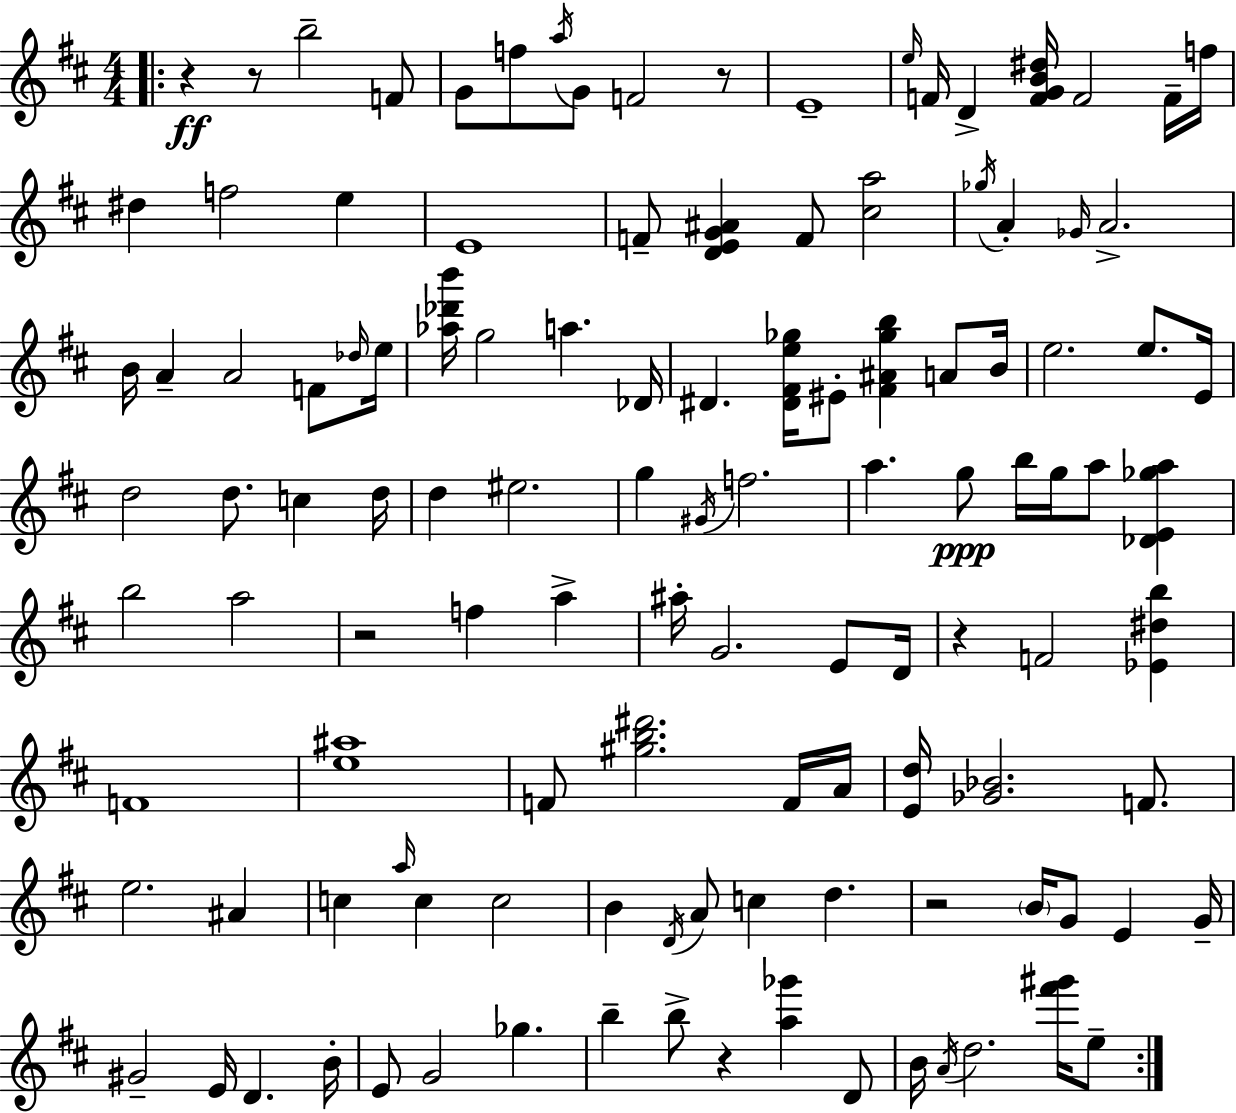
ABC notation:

X:1
T:
M:4/4
L:1/8
K:D
|: !ff!z2 z !tenuto!b4 =F | G =f {/a/2} G =F4 z | !tenuto!E8 | {e/2} =F/2 !accent!D2 [=FGB^d]/2 =F4 !tenuto!=F/2 =f/2 |
^d2 =f4 e2 | E8 | !tenuto!=F [DEG^A]2 =F [c=a]4 | {/_g/2} .A2 {_G/2} !accent!A6 |
B/2 !tenuto!A2 A4 =F {_d/2} e/2 | [_a_d'b']/2 g4 =a3 _D/2 | ^D3 [^DFe_g]/2 .^E [F^A_gb]2 =A B/2 | e6 e3/2 E/2 |
d4 d3/2 =c2 d/2 | d2 ^e6 | g2 {/^G/2} =f6 | a3 !ppp!g b/2 g/2 a [_DE_ga]2 |
b4 a4 | z4 =f2 !accent!a2 | .^a/2 G6 E D/2 | z2 =F4 [_E^db]2 |
=F8 | [e^a]8 | =F [^gb^d']6 =F/2 A/2 | [Ed]/2 [_G_B]6 =F3/2 |
e6 ^A2 | =c2 {a/2} =c2 =c4 | B2 {/D/2} A =c2 d3 | z4 B/2 G E2 !tenuto!G/2 |
!tenuto!^G4 E/2 D3 .B/2 | E G4 _g3 | !tenuto!b2 !accent!b z2 [a_g']2 D | B/2 {/A/2} d6 [f'^g']/2 !tenuto!e :|